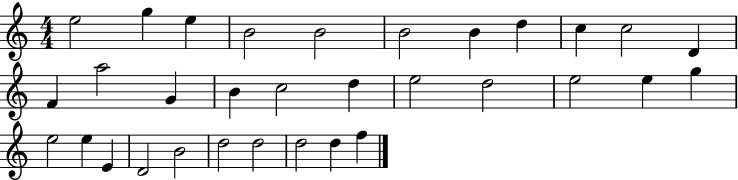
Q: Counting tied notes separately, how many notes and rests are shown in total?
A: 32